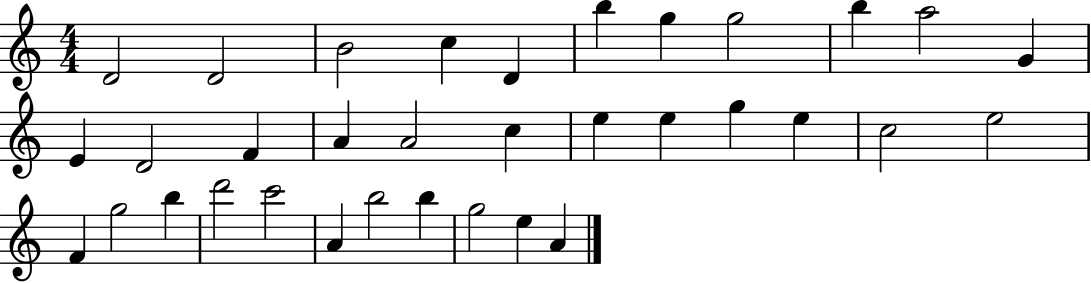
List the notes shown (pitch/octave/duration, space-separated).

D4/h D4/h B4/h C5/q D4/q B5/q G5/q G5/h B5/q A5/h G4/q E4/q D4/h F4/q A4/q A4/h C5/q E5/q E5/q G5/q E5/q C5/h E5/h F4/q G5/h B5/q D6/h C6/h A4/q B5/h B5/q G5/h E5/q A4/q